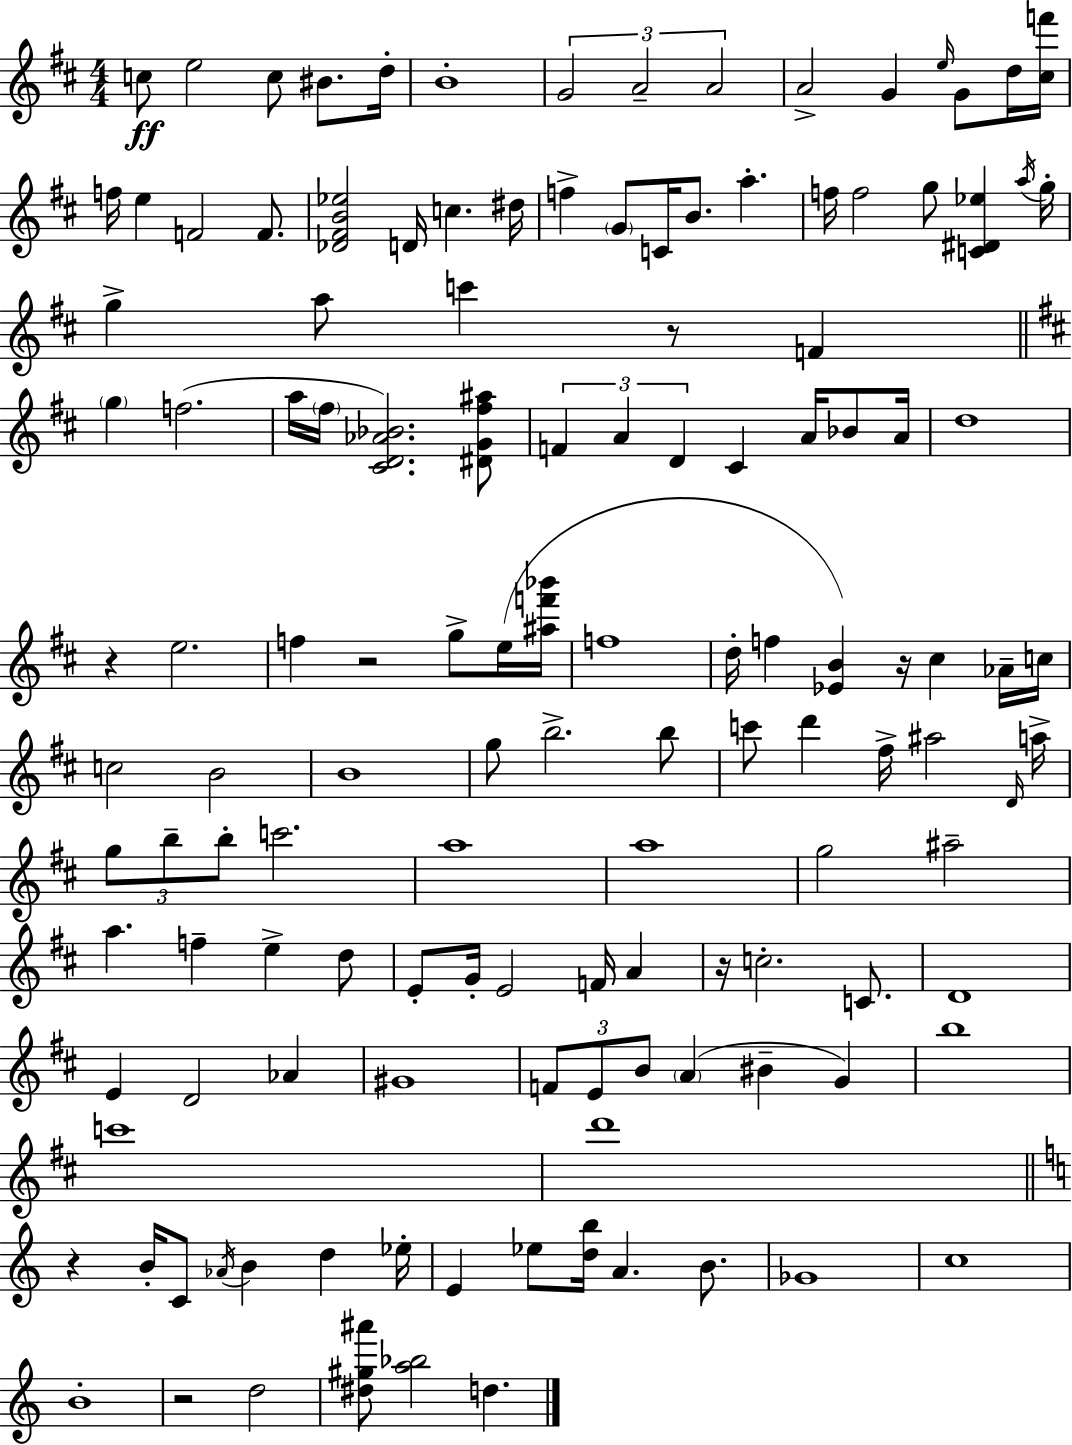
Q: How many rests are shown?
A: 7